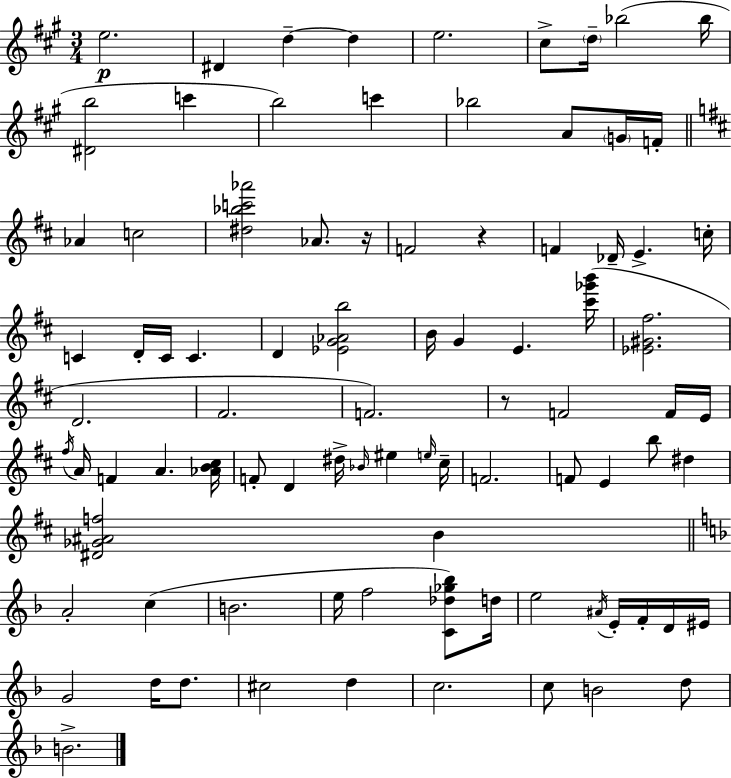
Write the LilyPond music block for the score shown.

{
  \clef treble
  \numericTimeSignature
  \time 3/4
  \key a \major
  e''2.\p | dis'4 d''4--~ d''4 | e''2. | cis''8-> \parenthesize d''16-- bes''2( bes''16 | \break <dis' b''>2 c'''4 | b''2) c'''4 | bes''2 a'8 \parenthesize g'16 f'16-. | \bar "||" \break \key d \major aes'4 c''2 | <dis'' bes'' c''' aes'''>2 aes'8. r16 | f'2 r4 | f'4 des'16-- e'4.-> c''16-. | \break c'4 d'16-. c'16 c'4. | d'4 <ees' g' aes' b''>2 | b'16 g'4 e'4. <cis''' ges''' b'''>16( | <ees' gis' fis''>2. | \break d'2. | fis'2. | f'2.) | r8 f'2 f'16 e'16 | \break \acciaccatura { fis''16 } a'16 f'4 a'4. <aes' b' cis''>16 | f'8-. d'4 dis''16-> \grace { bes'16 } eis''4 \grace { e''16 } cis''16-- | f'2. | f'8 e'4 b''8 dis''4 | \break <dis' ges' ais' f''>2 b'4 | \bar "||" \break \key f \major a'2-. c''4( | b'2. | e''16 f''2 <c' des'' ges'' bes''>8) d''16 | e''2 \acciaccatura { ais'16 } e'16-. f'16-. d'16 eis'16 | \break g'2 d''16 d''8. | cis''2 d''4 | c''2. | c''8 b'2 d''8 | \break b'2.-> | \bar "|."
}